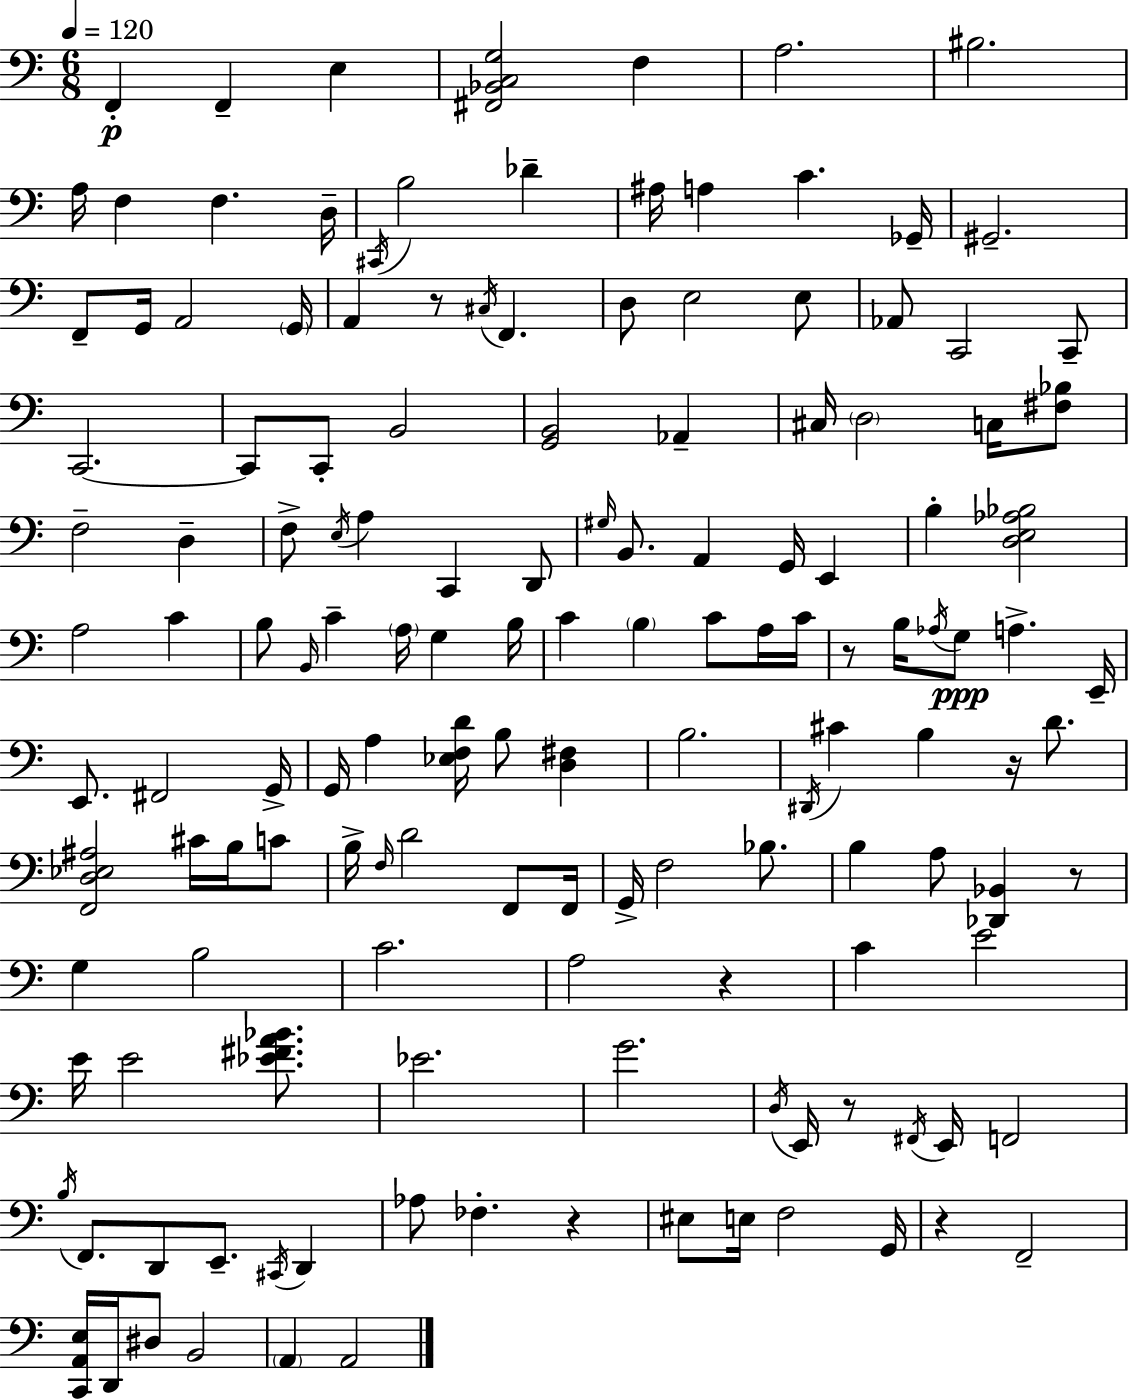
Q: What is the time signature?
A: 6/8